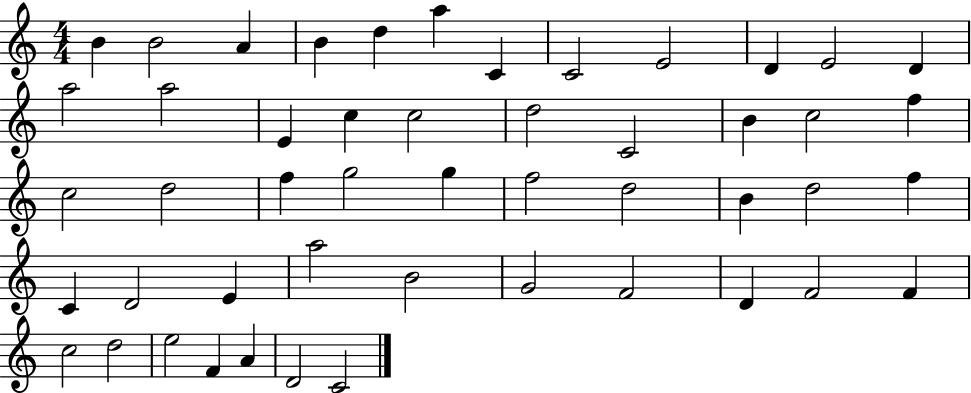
X:1
T:
M:4/4
L:1/8
K:C
B2 B4 A2 | B2 d2 a2 C2 | C4 E4 | D2 E4 D2 |
a4 a4 | E2 c2 c4 | d4 C4 | B2 c4 f2 |
c4 d4 | f2 g4 g2 | f4 d4 | B2 d4 f2 |
C2 D4 E2 | a4 B4 | G4 F4 | D2 F4 F2 |
c4 d4 | e4 F2 A2 | D4 C4 |]